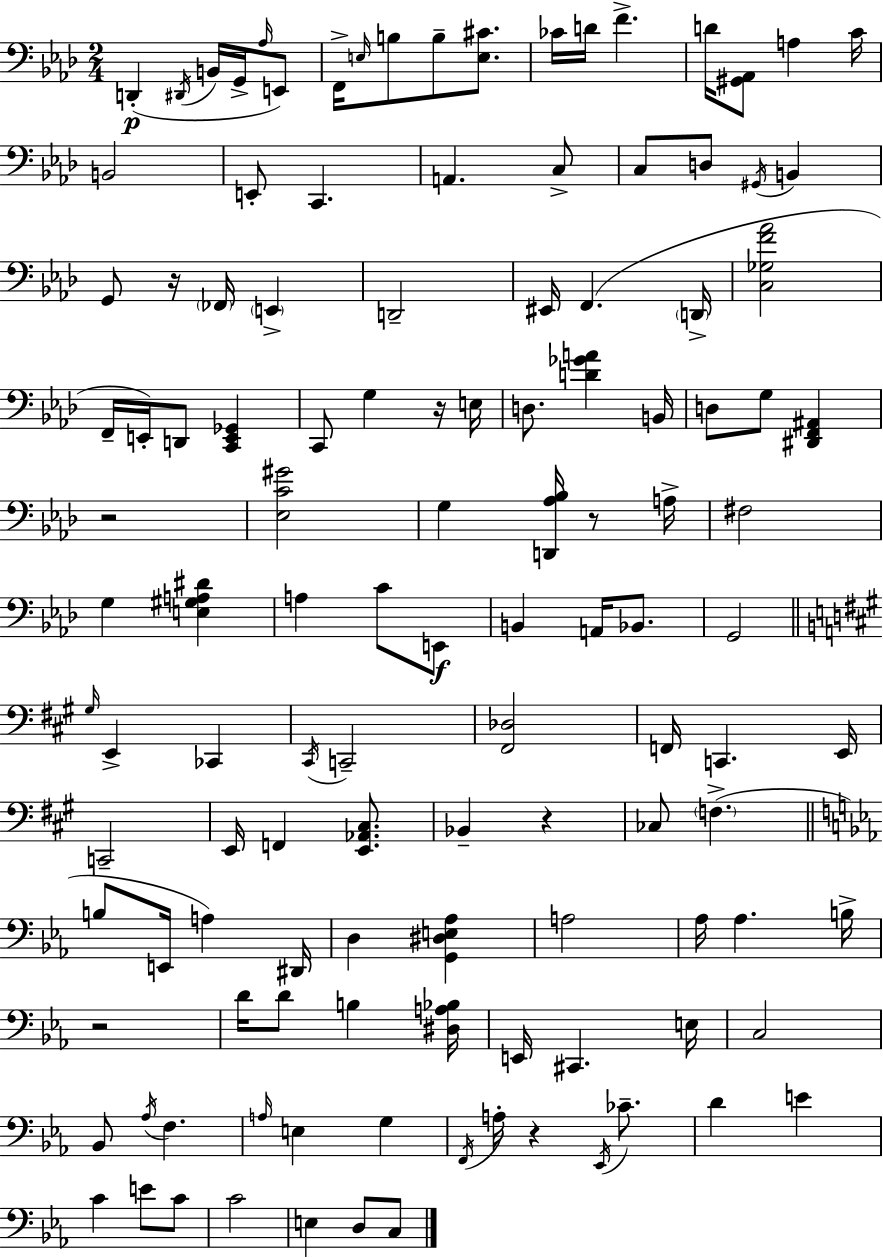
X:1
T:
M:2/4
L:1/8
K:Fm clef=bass
(!p!.=D,,2 {/^D,,/2} =B,,/2 !accent!G,,/2 {A,/2} =E,,) | !accent!F,,/2 {=E,/2} =B, !tenuto!=B, [=E,^C]3/2 | _C/2 =D/2 !accent!F3 | =D/2 [^G,,A,,] =A,2 C/2 |
=B,,4 | .=E,, C,,3 | =A,,3 !accent!C, | C, =D, {/^G,,/2} =B,,2 |
G,, z/2 _F,,/2 !accent!=E,,2 | !tenuto!=D,,4 | ^E,,/2 (F,,3 !accent!=D,,/2 | [C,_G,FA]4 |
!tenuto!F,,/2 .=E,,/2) =D,, [C,,=E,,_G,,]2 | C,, G,2 z/2 =E,/2 | =D,3/2 [=D_G=A]2 =B,,/2 | =D, G, [^D,,F,,^A,,]2 |
z4 | [E,C^G]4 | G,2 [=D,,A,B,]/2 z !accent!=A,/2 | ^F,4 |
G,2 [=E,^G,=A,^D]2 | =A,2 C !f!=E,, | =B,,2 =A,,/2 _B,,3/2 | G,,4 ||
K:A clef=bass
{G,/2} !accent!E,,2 _C,,2 | {/C,,/2} !tenuto!=C,,4 | [F,,_D,]4 | =F,,/2 =C,,3 E,,/2 |
!tenuto!=C,,4 | E,,/2 =F,,2 [E,,_A,,C,]3/2 | !tenuto!_B,,2 z2 | _C, (!accent!=F,3 ||
K:Eb clef=bass
=B, =E,,/2 =A,2) ^D,,/2 | D,2 [G,,^D,=E,A,]2 | =A,4 | A,/2 A,3 !accent!=B,/2 |
z4 | D/2 D =B,2 [^D,=A,_B,]/2 | =E,,/2 ^C,,3 =E,/2 | C,4 |
B,, {/A,/2} F,3 | {=A,/2} =E,2 G,2 | {/F,,/2} .=A,/2 z2 {/E,,/2} !tenuto!_C3/2 | D2 =E2 |
C2 =E C | C4 | =E,2 D, C, |]